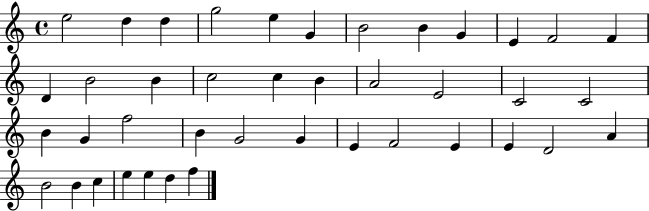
X:1
T:
M:C
L:1/8
K:C
e4 d2 d2 | g4 e2 G2 | B4 B2 G2 | E2 F4 F2 |
D2 B4 B2 | c4 c2 B2 | A4 E4 | C4 C4 |
B2 G2 f4 | B2 G4 G2 | E2 F4 E2 | E2 D4 A2 |
B4 B2 c2 | e2 e2 d2 f2 |]